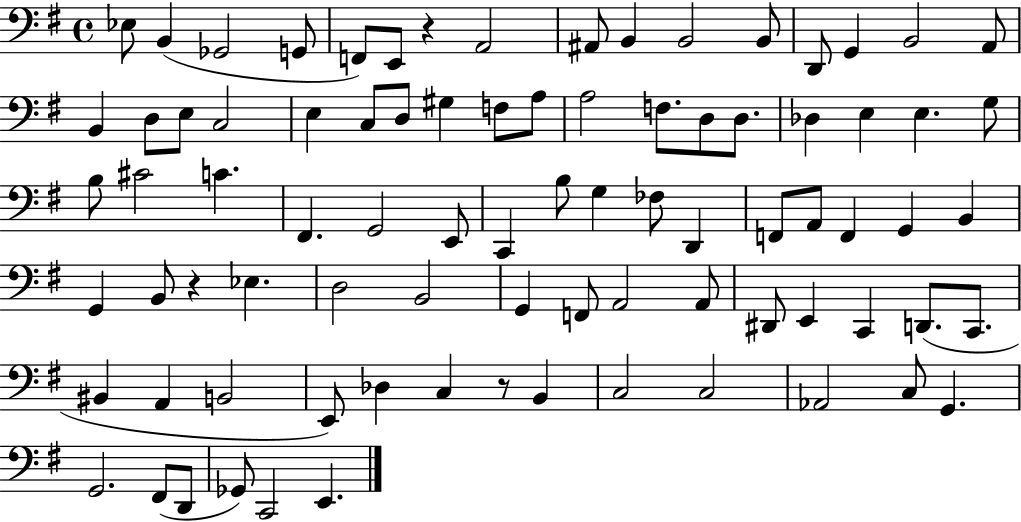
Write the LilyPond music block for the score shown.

{
  \clef bass
  \time 4/4
  \defaultTimeSignature
  \key g \major
  ees8 b,4( ges,2 g,8 | f,8) e,8 r4 a,2 | ais,8 b,4 b,2 b,8 | d,8 g,4 b,2 a,8 | \break b,4 d8 e8 c2 | e4 c8 d8 gis4 f8 a8 | a2 f8. d8 d8. | des4 e4 e4. g8 | \break b8 cis'2 c'4. | fis,4. g,2 e,8 | c,4 b8 g4 fes8 d,4 | f,8 a,8 f,4 g,4 b,4 | \break g,4 b,8 r4 ees4. | d2 b,2 | g,4 f,8 a,2 a,8 | dis,8 e,4 c,4 d,8.( c,8. | \break bis,4 a,4 b,2 | e,8) des4 c4 r8 b,4 | c2 c2 | aes,2 c8 g,4. | \break g,2. fis,8( d,8 | ges,8) c,2 e,4. | \bar "|."
}